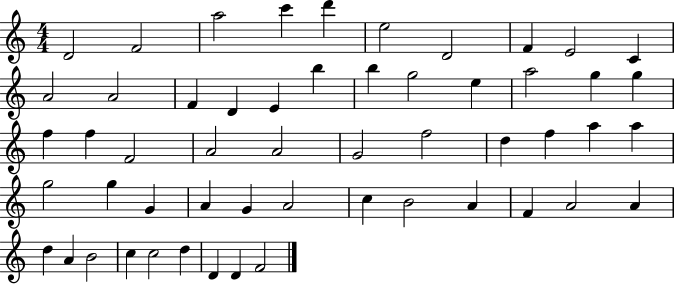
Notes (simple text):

D4/h F4/h A5/h C6/q D6/q E5/h D4/h F4/q E4/h C4/q A4/h A4/h F4/q D4/q E4/q B5/q B5/q G5/h E5/q A5/h G5/q G5/q F5/q F5/q F4/h A4/h A4/h G4/h F5/h D5/q F5/q A5/q A5/q G5/h G5/q G4/q A4/q G4/q A4/h C5/q B4/h A4/q F4/q A4/h A4/q D5/q A4/q B4/h C5/q C5/h D5/q D4/q D4/q F4/h